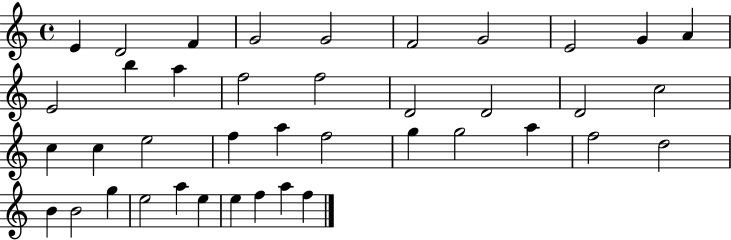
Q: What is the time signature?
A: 4/4